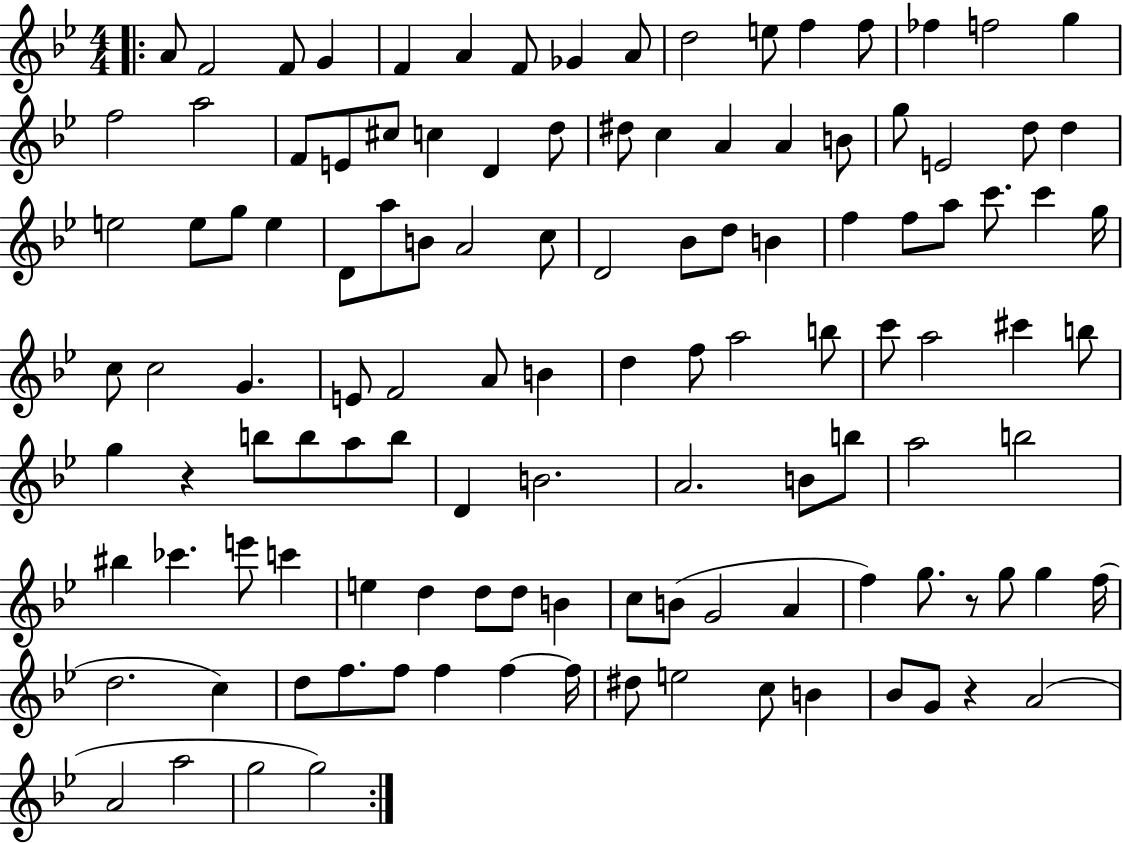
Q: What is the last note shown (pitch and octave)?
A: G5